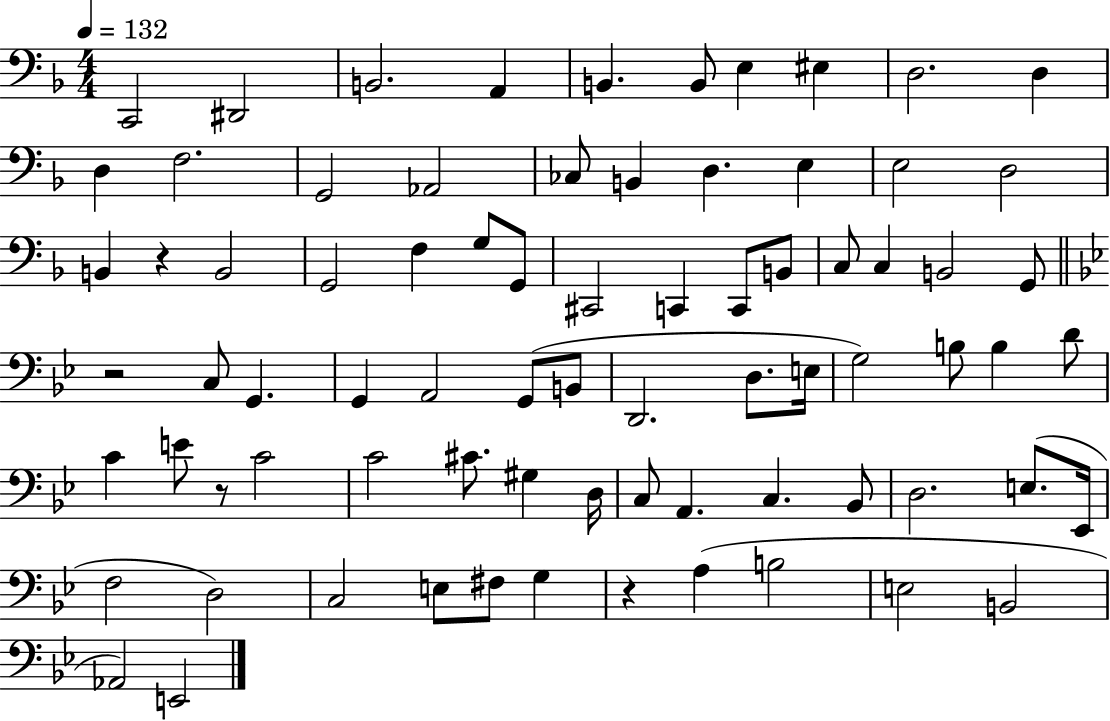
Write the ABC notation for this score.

X:1
T:
M:4/4
L:1/8
Q:1/4=132
K:F clef=bass
C,,4 ^D,,4 | =B,,6 A,,2 | =B,,3 =B,, E,2 ^E,2 | D,6 D,2 |
D,2 F,6 | G,,4 _A,,4 | _C, =B,,2 D,3 E,2 | E,4 D,4 |
=B,,2 z2 =B,,4 | G,,4 F,2 G, G,, | ^C,,4 =C,,2 =C,, =B,, | C, C,2 =B,,4 G,, ||
K:Bb clef=bass
z4 C, G,,3 | G,,2 A,,4 (G,, =B,, | D,,6 D,3/2 =E,/2 | G,4) =B, =B,2 D |
C2 =E z C4 | C4 ^C3/2 ^G,2 D,/2 | C, A,,3 C,3 B,, | D,6 (=E,3/2 _E,,/2 |
F,4 D,4) | C,4 =E, ^F, G,2 | z2 (A,2 =B,4 | =E,4 =B,,4 |
_A,,4) =E,,4 |]